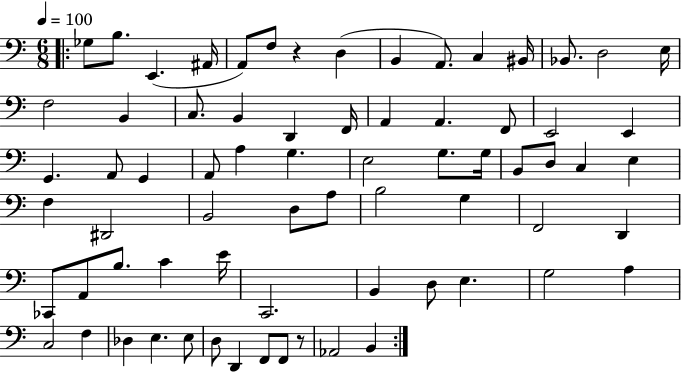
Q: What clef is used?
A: bass